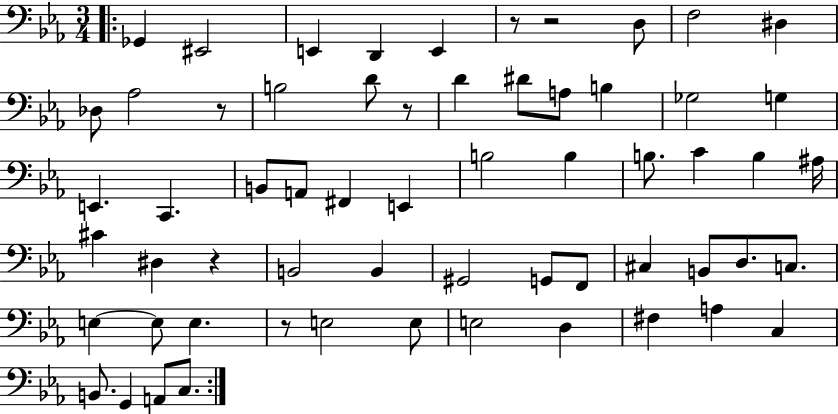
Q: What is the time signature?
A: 3/4